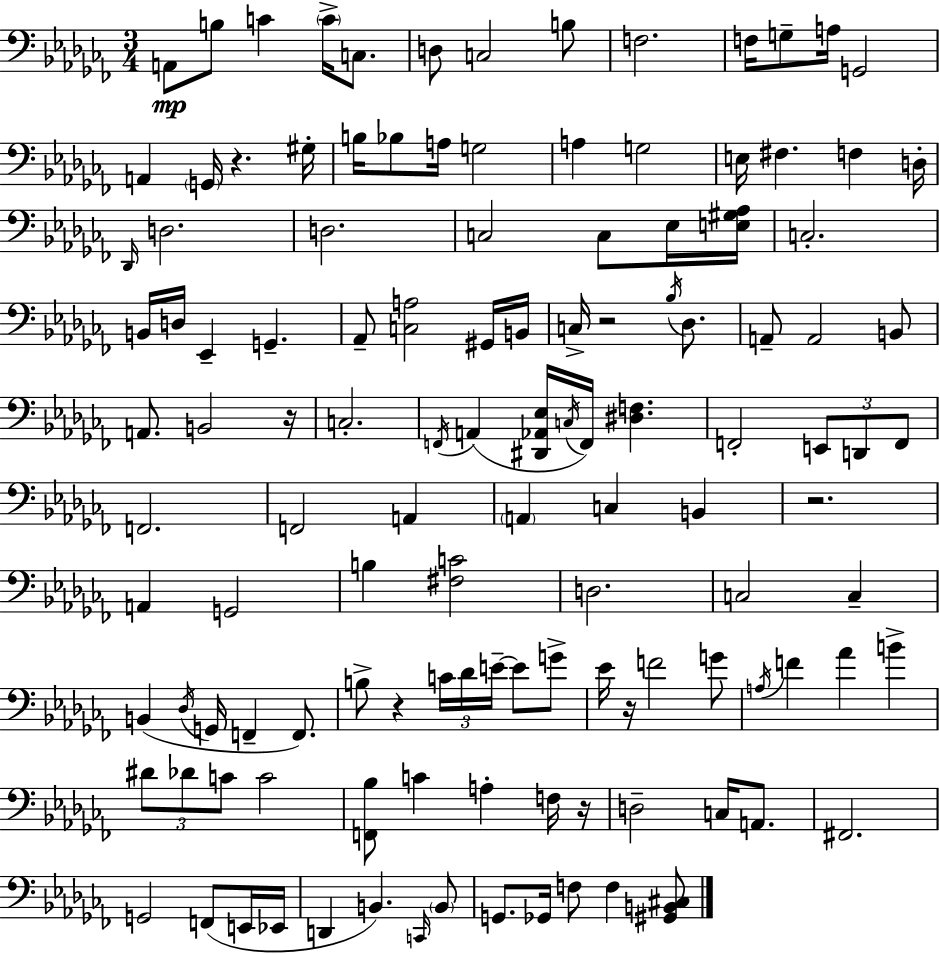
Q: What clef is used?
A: bass